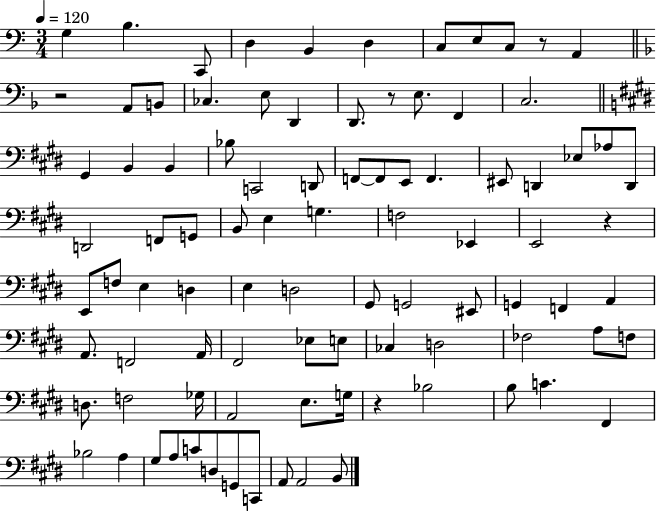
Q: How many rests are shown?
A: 5